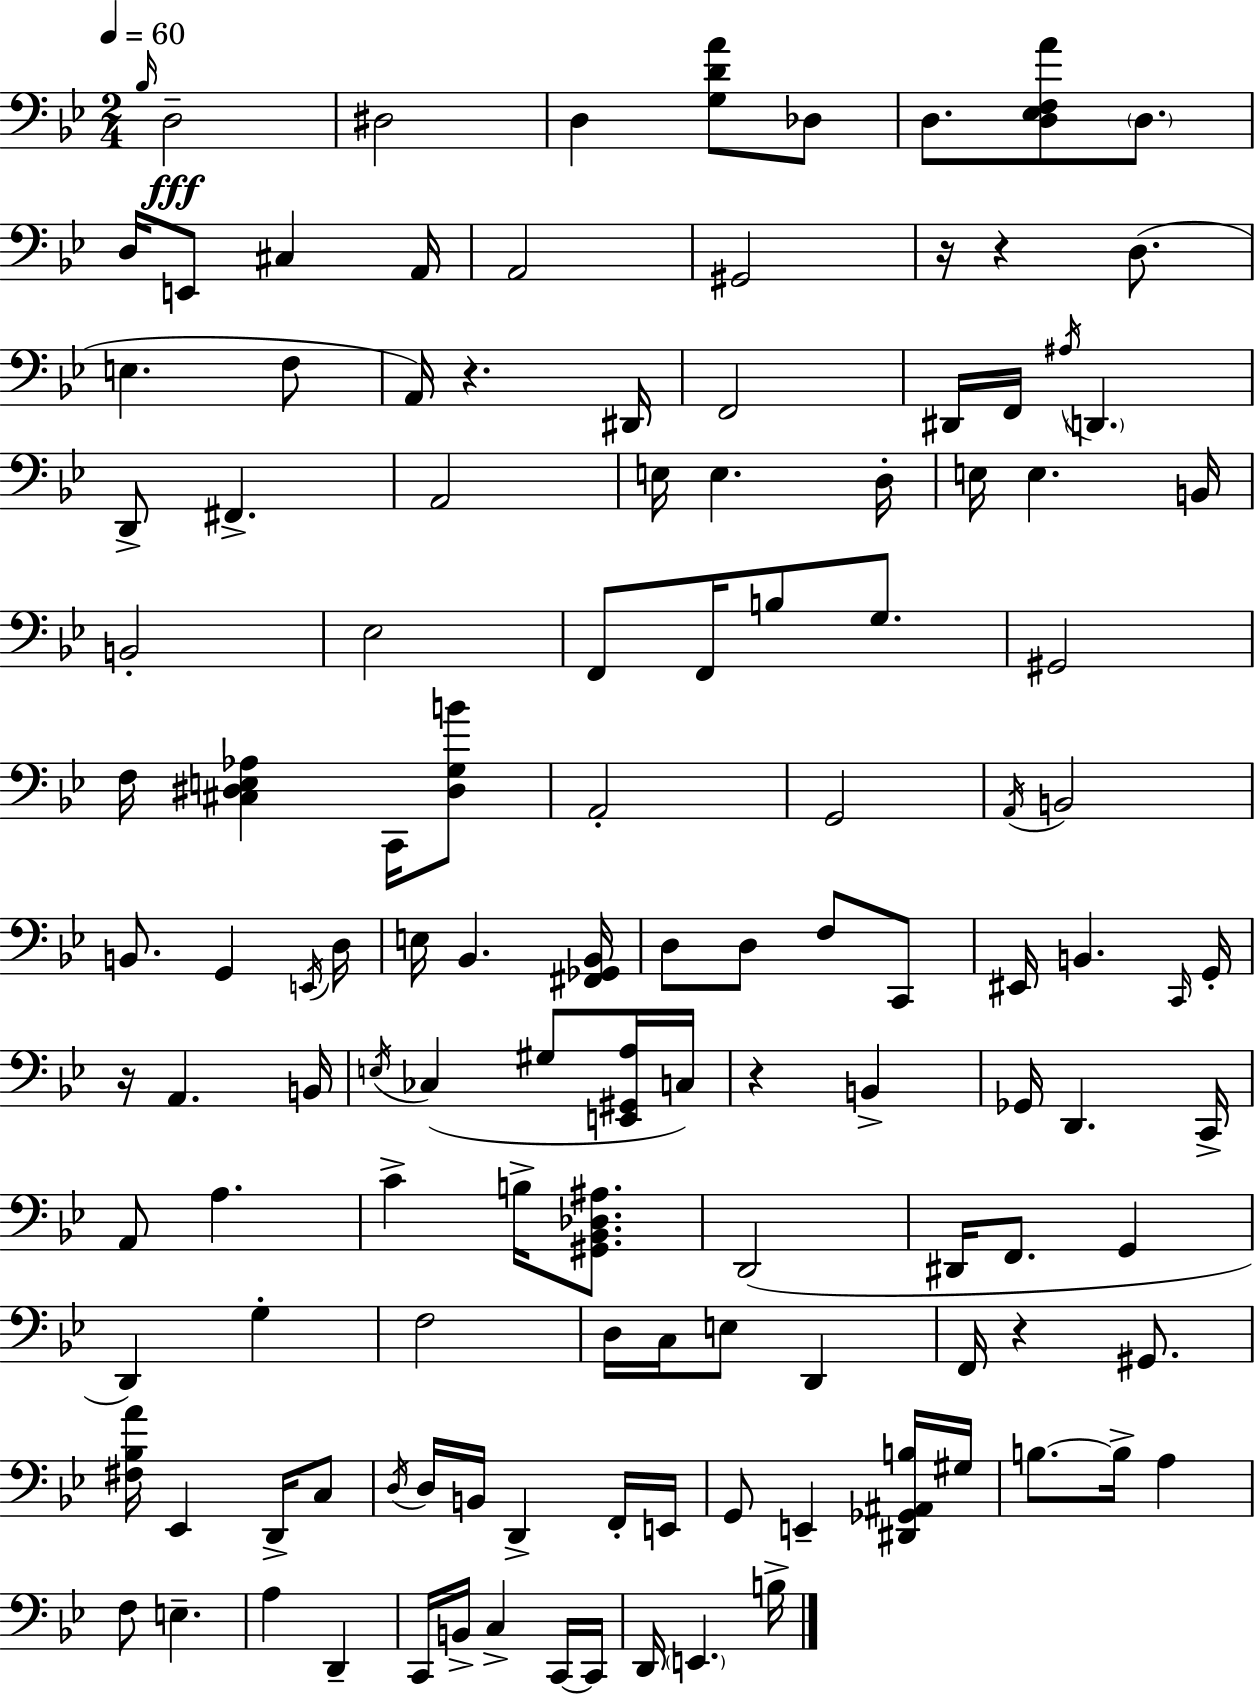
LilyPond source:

{
  \clef bass
  \numericTimeSignature
  \time 2/4
  \key bes \major
  \tempo 4 = 60
  \grace { bes16 }\fff d2-- | dis2 | d4 <g d' a'>8 des8 | d8. <d ees f a'>8 \parenthesize d8. | \break d16 e,8 cis4 a,16 | a,2 | gis,2 | r16 r4 d8.( | \break e4. f8 | a,16) r4. dis,16 | f,2 | dis,16 f,16 \acciaccatura { ais16 } \parenthesize d,4. | \break d,8-> fis,4.-> | a,2 | e16 e4. d16-. | e16 e4. b,16 | \break b,2-. | ees2 | f,8 f,16 b8 g8. | gis,2 | \break f16 <cis dis e aes>4 c,16 <dis g b'>8 | a,2-. | g,2 | \acciaccatura { a,16 } b,2 | \break b,8. g,4 \acciaccatura { e,16 } d16 | e16 bes,4. <fis, ges, bes,>16 | d8 d8 f8 c,8 | eis,16 b,4. \grace { c,16 } g,16-. | \break r16 a,4. b,16 | \acciaccatura { e16 } ces4( gis8 <e, gis, a>16 c16) | r4 b,4-> | ges,16 d,4. c,16-> | \break a,8 a4. | c'4-> b16-> <gis, bes, des ais>8. | d,2( | dis,16 f,8. g,4 | \break d,4) g4-. | f2 | d16 c16 e8 d,4 | f,16 r4 gis,8. | \break <fis bes a'>16 ees,4 d,16-> c8 | \acciaccatura { d16 } d16 b,16 d,4-> f,16-. e,16 | g,8 e,4-- <dis, ges, ais, b>16 gis16 | b8.~ b16-> a4 | \break f8 e4.-- | a4 d,4-- | c,16 b,16-> c4-> c,16~ c,16 | d,16 \parenthesize e,4. b16-> | \break \bar "|."
}